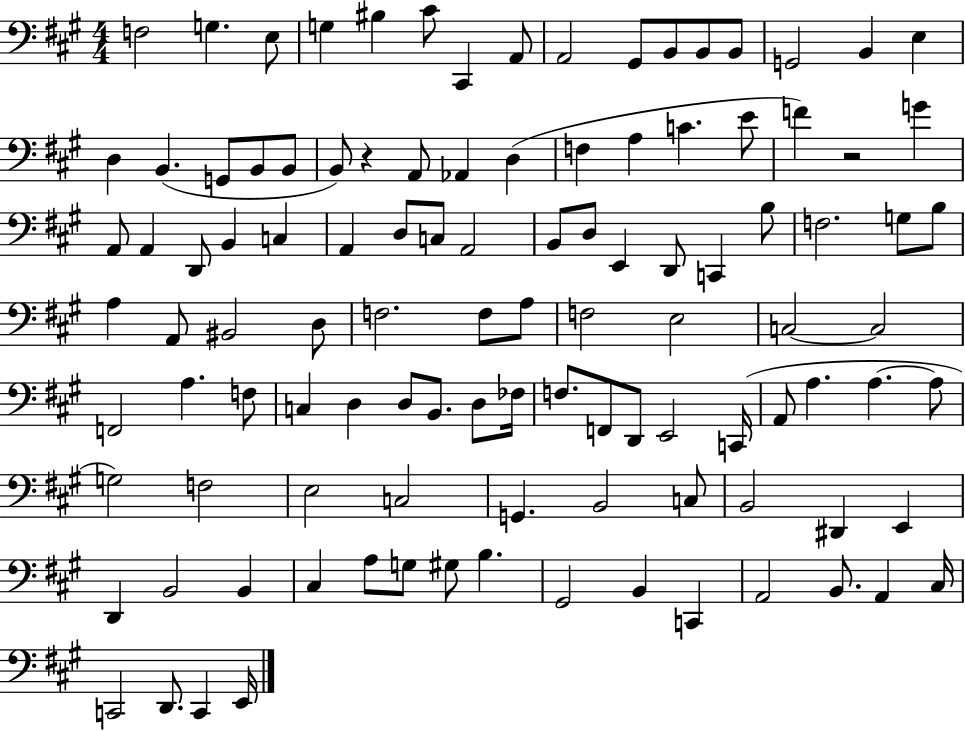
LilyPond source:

{
  \clef bass
  \numericTimeSignature
  \time 4/4
  \key a \major
  f2 g4. e8 | g4 bis4 cis'8 cis,4 a,8 | a,2 gis,8 b,8 b,8 b,8 | g,2 b,4 e4 | \break d4 b,4.( g,8 b,8 b,8 | b,8) r4 a,8 aes,4 d4( | f4 a4 c'4. e'8 | f'4) r2 g'4 | \break a,8 a,4 d,8 b,4 c4 | a,4 d8 c8 a,2 | b,8 d8 e,4 d,8 c,4 b8 | f2. g8 b8 | \break a4 a,8 bis,2 d8 | f2. f8 a8 | f2 e2 | c2~ c2 | \break f,2 a4. f8 | c4 d4 d8 b,8. d8 fes16 | f8. f,8 d,8 e,2 c,16( | a,8 a4. a4.~ a8 | \break g2) f2 | e2 c2 | g,4. b,2 c8 | b,2 dis,4 e,4 | \break d,4 b,2 b,4 | cis4 a8 g8 gis8 b4. | gis,2 b,4 c,4 | a,2 b,8. a,4 cis16 | \break c,2 d,8. c,4 e,16 | \bar "|."
}